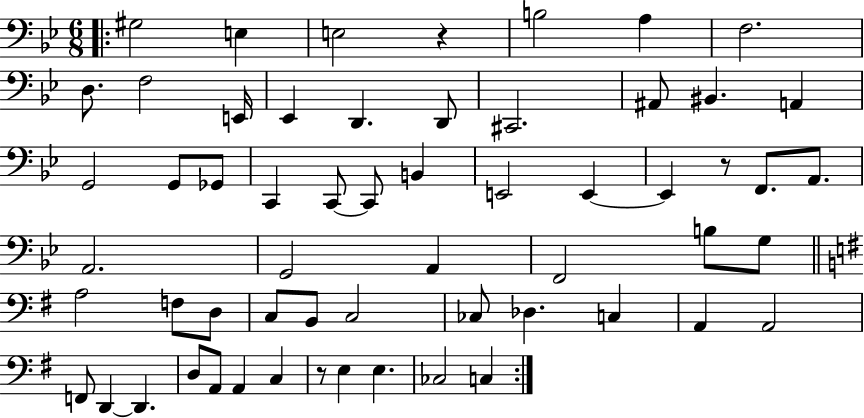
{
  \clef bass
  \numericTimeSignature
  \time 6/8
  \key bes \major
  \repeat volta 2 { \bar ".|:" gis2 e4 | e2 r4 | b2 a4 | f2. | \break d8. f2 e,16 | ees,4 d,4. d,8 | cis,2. | ais,8 bis,4. a,4 | \break g,2 g,8 ges,8 | c,4 c,8~ c,8 b,4 | e,2 e,4~ | e,4 r8 f,8. a,8. | \break a,2. | g,2 a,4 | f,2 b8 g8 | \bar "||" \break \key g \major a2 f8 d8 | c8 b,8 c2 | ces8 des4. c4 | a,4 a,2 | \break f,8 d,4~ d,4. | d8 a,8 a,4 c4 | r8 e4 e4. | ces2 c4 | \break }
}